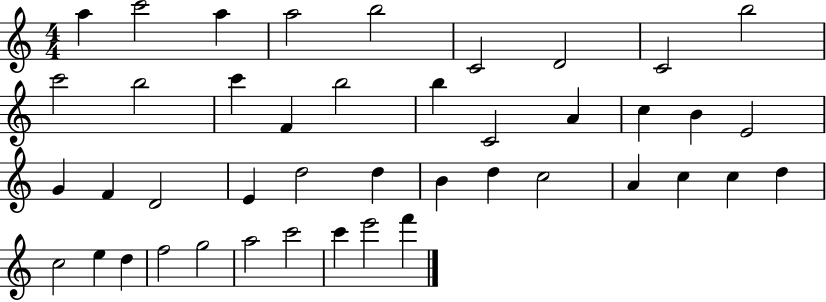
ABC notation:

X:1
T:
M:4/4
L:1/8
K:C
a2 c'4 a2 | a4 b4 | C4 D4 | C4 b4 |
c'4 b4 | c'2 F2 b4 | b2 C4 A2 | c2 B2 E4 |
G2 F2 D4 | E2 d4 d2 | B2 d2 c4 | A2 c2 c2 d2 |
c4 e2 d2 | f4 g4 | a4 c'4 | c'2 e'4 f'2 |]